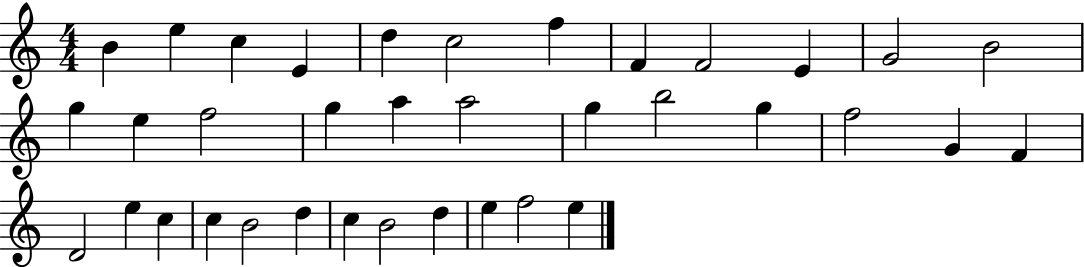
{
  \clef treble
  \numericTimeSignature
  \time 4/4
  \key c \major
  b'4 e''4 c''4 e'4 | d''4 c''2 f''4 | f'4 f'2 e'4 | g'2 b'2 | \break g''4 e''4 f''2 | g''4 a''4 a''2 | g''4 b''2 g''4 | f''2 g'4 f'4 | \break d'2 e''4 c''4 | c''4 b'2 d''4 | c''4 b'2 d''4 | e''4 f''2 e''4 | \break \bar "|."
}